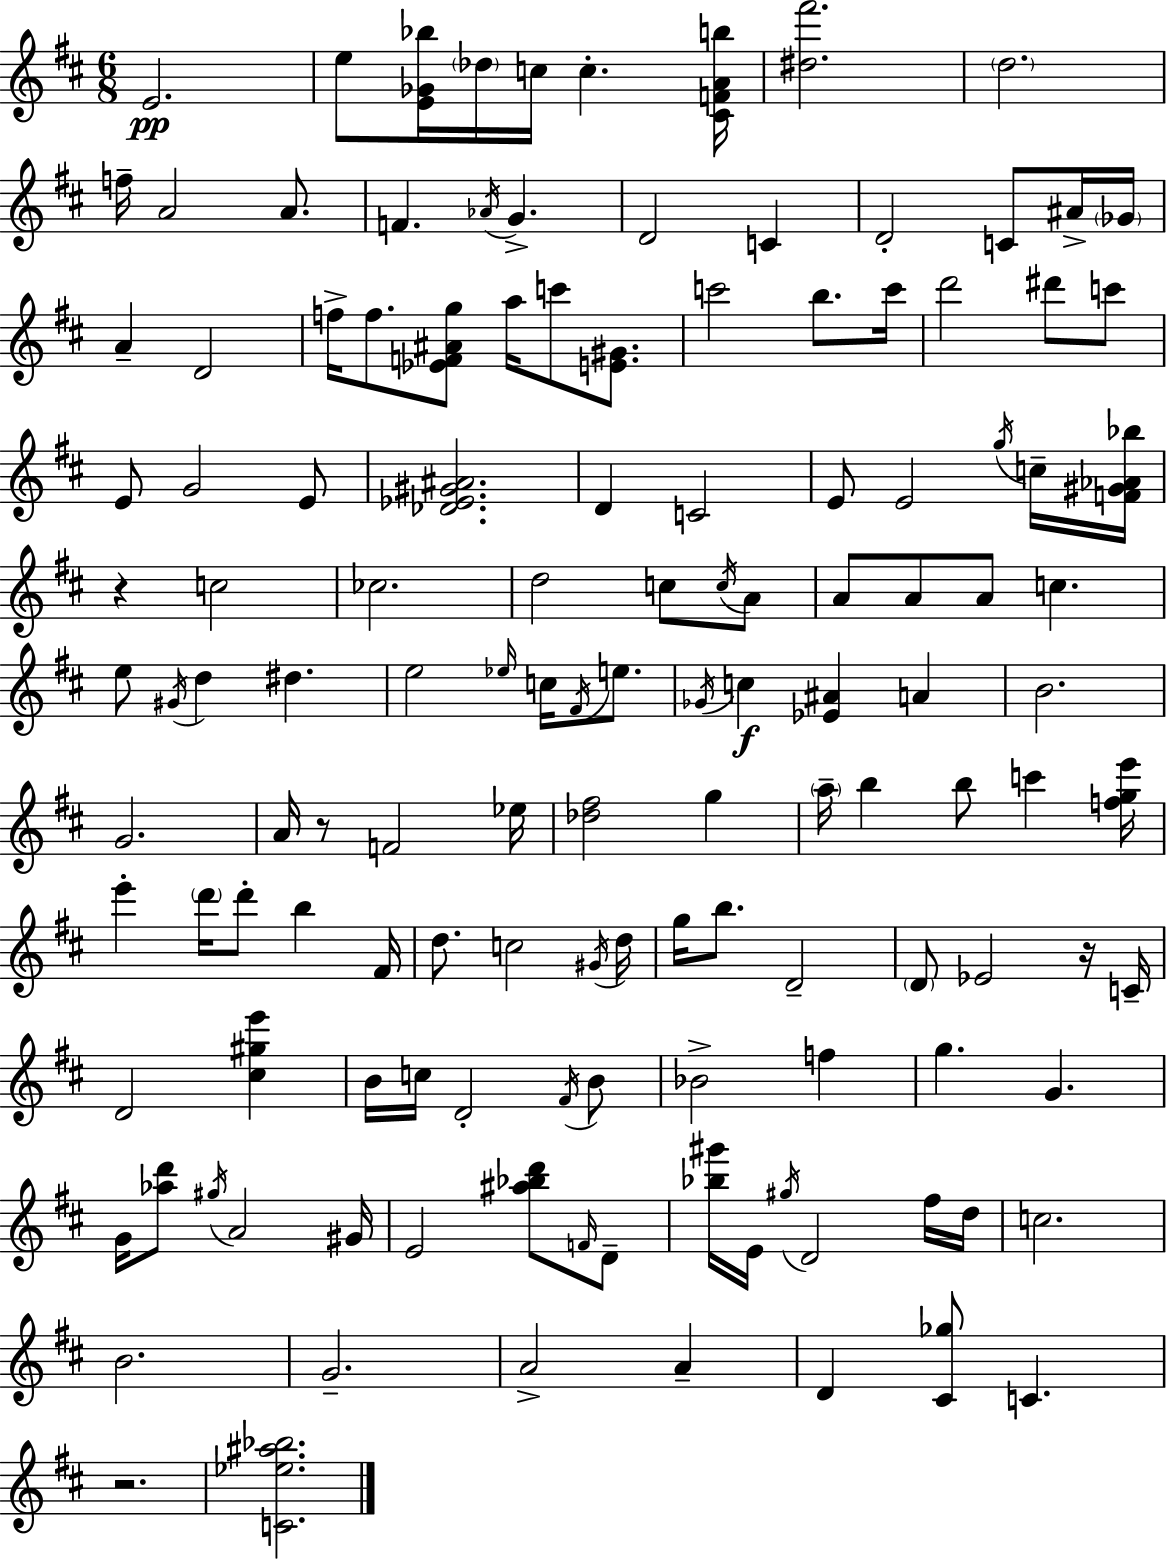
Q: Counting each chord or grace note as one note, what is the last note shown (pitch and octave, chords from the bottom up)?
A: [C4,Eb5,A#5,Bb5]